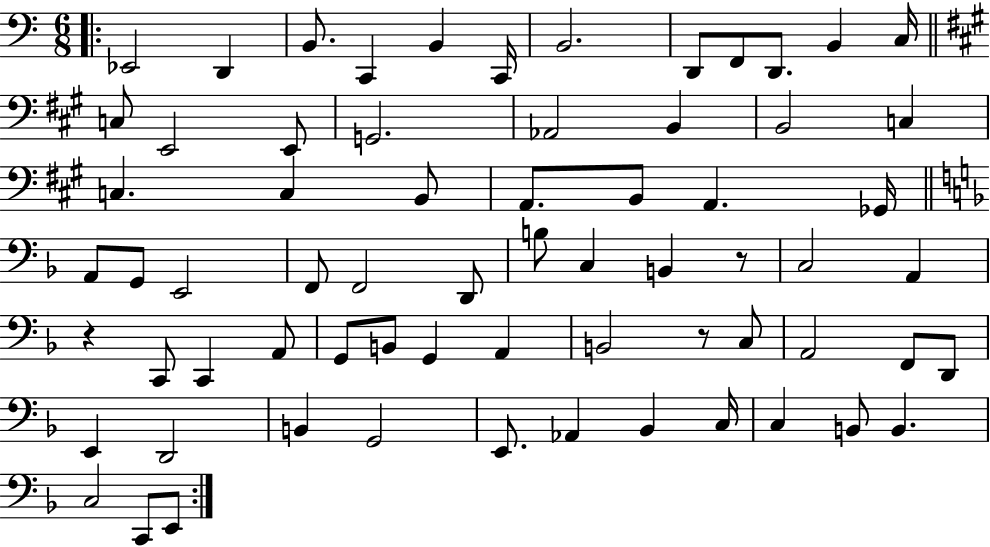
Eb2/h D2/q B2/e. C2/q B2/q C2/s B2/h. D2/e F2/e D2/e. B2/q C3/s C3/e E2/h E2/e G2/h. Ab2/h B2/q B2/h C3/q C3/q. C3/q B2/e A2/e. B2/e A2/q. Gb2/s A2/e G2/e E2/h F2/e F2/h D2/e B3/e C3/q B2/q R/e C3/h A2/q R/q C2/e C2/q A2/e G2/e B2/e G2/q A2/q B2/h R/e C3/e A2/h F2/e D2/e E2/q D2/h B2/q G2/h E2/e. Ab2/q Bb2/q C3/s C3/q B2/e B2/q. C3/h C2/e E2/e